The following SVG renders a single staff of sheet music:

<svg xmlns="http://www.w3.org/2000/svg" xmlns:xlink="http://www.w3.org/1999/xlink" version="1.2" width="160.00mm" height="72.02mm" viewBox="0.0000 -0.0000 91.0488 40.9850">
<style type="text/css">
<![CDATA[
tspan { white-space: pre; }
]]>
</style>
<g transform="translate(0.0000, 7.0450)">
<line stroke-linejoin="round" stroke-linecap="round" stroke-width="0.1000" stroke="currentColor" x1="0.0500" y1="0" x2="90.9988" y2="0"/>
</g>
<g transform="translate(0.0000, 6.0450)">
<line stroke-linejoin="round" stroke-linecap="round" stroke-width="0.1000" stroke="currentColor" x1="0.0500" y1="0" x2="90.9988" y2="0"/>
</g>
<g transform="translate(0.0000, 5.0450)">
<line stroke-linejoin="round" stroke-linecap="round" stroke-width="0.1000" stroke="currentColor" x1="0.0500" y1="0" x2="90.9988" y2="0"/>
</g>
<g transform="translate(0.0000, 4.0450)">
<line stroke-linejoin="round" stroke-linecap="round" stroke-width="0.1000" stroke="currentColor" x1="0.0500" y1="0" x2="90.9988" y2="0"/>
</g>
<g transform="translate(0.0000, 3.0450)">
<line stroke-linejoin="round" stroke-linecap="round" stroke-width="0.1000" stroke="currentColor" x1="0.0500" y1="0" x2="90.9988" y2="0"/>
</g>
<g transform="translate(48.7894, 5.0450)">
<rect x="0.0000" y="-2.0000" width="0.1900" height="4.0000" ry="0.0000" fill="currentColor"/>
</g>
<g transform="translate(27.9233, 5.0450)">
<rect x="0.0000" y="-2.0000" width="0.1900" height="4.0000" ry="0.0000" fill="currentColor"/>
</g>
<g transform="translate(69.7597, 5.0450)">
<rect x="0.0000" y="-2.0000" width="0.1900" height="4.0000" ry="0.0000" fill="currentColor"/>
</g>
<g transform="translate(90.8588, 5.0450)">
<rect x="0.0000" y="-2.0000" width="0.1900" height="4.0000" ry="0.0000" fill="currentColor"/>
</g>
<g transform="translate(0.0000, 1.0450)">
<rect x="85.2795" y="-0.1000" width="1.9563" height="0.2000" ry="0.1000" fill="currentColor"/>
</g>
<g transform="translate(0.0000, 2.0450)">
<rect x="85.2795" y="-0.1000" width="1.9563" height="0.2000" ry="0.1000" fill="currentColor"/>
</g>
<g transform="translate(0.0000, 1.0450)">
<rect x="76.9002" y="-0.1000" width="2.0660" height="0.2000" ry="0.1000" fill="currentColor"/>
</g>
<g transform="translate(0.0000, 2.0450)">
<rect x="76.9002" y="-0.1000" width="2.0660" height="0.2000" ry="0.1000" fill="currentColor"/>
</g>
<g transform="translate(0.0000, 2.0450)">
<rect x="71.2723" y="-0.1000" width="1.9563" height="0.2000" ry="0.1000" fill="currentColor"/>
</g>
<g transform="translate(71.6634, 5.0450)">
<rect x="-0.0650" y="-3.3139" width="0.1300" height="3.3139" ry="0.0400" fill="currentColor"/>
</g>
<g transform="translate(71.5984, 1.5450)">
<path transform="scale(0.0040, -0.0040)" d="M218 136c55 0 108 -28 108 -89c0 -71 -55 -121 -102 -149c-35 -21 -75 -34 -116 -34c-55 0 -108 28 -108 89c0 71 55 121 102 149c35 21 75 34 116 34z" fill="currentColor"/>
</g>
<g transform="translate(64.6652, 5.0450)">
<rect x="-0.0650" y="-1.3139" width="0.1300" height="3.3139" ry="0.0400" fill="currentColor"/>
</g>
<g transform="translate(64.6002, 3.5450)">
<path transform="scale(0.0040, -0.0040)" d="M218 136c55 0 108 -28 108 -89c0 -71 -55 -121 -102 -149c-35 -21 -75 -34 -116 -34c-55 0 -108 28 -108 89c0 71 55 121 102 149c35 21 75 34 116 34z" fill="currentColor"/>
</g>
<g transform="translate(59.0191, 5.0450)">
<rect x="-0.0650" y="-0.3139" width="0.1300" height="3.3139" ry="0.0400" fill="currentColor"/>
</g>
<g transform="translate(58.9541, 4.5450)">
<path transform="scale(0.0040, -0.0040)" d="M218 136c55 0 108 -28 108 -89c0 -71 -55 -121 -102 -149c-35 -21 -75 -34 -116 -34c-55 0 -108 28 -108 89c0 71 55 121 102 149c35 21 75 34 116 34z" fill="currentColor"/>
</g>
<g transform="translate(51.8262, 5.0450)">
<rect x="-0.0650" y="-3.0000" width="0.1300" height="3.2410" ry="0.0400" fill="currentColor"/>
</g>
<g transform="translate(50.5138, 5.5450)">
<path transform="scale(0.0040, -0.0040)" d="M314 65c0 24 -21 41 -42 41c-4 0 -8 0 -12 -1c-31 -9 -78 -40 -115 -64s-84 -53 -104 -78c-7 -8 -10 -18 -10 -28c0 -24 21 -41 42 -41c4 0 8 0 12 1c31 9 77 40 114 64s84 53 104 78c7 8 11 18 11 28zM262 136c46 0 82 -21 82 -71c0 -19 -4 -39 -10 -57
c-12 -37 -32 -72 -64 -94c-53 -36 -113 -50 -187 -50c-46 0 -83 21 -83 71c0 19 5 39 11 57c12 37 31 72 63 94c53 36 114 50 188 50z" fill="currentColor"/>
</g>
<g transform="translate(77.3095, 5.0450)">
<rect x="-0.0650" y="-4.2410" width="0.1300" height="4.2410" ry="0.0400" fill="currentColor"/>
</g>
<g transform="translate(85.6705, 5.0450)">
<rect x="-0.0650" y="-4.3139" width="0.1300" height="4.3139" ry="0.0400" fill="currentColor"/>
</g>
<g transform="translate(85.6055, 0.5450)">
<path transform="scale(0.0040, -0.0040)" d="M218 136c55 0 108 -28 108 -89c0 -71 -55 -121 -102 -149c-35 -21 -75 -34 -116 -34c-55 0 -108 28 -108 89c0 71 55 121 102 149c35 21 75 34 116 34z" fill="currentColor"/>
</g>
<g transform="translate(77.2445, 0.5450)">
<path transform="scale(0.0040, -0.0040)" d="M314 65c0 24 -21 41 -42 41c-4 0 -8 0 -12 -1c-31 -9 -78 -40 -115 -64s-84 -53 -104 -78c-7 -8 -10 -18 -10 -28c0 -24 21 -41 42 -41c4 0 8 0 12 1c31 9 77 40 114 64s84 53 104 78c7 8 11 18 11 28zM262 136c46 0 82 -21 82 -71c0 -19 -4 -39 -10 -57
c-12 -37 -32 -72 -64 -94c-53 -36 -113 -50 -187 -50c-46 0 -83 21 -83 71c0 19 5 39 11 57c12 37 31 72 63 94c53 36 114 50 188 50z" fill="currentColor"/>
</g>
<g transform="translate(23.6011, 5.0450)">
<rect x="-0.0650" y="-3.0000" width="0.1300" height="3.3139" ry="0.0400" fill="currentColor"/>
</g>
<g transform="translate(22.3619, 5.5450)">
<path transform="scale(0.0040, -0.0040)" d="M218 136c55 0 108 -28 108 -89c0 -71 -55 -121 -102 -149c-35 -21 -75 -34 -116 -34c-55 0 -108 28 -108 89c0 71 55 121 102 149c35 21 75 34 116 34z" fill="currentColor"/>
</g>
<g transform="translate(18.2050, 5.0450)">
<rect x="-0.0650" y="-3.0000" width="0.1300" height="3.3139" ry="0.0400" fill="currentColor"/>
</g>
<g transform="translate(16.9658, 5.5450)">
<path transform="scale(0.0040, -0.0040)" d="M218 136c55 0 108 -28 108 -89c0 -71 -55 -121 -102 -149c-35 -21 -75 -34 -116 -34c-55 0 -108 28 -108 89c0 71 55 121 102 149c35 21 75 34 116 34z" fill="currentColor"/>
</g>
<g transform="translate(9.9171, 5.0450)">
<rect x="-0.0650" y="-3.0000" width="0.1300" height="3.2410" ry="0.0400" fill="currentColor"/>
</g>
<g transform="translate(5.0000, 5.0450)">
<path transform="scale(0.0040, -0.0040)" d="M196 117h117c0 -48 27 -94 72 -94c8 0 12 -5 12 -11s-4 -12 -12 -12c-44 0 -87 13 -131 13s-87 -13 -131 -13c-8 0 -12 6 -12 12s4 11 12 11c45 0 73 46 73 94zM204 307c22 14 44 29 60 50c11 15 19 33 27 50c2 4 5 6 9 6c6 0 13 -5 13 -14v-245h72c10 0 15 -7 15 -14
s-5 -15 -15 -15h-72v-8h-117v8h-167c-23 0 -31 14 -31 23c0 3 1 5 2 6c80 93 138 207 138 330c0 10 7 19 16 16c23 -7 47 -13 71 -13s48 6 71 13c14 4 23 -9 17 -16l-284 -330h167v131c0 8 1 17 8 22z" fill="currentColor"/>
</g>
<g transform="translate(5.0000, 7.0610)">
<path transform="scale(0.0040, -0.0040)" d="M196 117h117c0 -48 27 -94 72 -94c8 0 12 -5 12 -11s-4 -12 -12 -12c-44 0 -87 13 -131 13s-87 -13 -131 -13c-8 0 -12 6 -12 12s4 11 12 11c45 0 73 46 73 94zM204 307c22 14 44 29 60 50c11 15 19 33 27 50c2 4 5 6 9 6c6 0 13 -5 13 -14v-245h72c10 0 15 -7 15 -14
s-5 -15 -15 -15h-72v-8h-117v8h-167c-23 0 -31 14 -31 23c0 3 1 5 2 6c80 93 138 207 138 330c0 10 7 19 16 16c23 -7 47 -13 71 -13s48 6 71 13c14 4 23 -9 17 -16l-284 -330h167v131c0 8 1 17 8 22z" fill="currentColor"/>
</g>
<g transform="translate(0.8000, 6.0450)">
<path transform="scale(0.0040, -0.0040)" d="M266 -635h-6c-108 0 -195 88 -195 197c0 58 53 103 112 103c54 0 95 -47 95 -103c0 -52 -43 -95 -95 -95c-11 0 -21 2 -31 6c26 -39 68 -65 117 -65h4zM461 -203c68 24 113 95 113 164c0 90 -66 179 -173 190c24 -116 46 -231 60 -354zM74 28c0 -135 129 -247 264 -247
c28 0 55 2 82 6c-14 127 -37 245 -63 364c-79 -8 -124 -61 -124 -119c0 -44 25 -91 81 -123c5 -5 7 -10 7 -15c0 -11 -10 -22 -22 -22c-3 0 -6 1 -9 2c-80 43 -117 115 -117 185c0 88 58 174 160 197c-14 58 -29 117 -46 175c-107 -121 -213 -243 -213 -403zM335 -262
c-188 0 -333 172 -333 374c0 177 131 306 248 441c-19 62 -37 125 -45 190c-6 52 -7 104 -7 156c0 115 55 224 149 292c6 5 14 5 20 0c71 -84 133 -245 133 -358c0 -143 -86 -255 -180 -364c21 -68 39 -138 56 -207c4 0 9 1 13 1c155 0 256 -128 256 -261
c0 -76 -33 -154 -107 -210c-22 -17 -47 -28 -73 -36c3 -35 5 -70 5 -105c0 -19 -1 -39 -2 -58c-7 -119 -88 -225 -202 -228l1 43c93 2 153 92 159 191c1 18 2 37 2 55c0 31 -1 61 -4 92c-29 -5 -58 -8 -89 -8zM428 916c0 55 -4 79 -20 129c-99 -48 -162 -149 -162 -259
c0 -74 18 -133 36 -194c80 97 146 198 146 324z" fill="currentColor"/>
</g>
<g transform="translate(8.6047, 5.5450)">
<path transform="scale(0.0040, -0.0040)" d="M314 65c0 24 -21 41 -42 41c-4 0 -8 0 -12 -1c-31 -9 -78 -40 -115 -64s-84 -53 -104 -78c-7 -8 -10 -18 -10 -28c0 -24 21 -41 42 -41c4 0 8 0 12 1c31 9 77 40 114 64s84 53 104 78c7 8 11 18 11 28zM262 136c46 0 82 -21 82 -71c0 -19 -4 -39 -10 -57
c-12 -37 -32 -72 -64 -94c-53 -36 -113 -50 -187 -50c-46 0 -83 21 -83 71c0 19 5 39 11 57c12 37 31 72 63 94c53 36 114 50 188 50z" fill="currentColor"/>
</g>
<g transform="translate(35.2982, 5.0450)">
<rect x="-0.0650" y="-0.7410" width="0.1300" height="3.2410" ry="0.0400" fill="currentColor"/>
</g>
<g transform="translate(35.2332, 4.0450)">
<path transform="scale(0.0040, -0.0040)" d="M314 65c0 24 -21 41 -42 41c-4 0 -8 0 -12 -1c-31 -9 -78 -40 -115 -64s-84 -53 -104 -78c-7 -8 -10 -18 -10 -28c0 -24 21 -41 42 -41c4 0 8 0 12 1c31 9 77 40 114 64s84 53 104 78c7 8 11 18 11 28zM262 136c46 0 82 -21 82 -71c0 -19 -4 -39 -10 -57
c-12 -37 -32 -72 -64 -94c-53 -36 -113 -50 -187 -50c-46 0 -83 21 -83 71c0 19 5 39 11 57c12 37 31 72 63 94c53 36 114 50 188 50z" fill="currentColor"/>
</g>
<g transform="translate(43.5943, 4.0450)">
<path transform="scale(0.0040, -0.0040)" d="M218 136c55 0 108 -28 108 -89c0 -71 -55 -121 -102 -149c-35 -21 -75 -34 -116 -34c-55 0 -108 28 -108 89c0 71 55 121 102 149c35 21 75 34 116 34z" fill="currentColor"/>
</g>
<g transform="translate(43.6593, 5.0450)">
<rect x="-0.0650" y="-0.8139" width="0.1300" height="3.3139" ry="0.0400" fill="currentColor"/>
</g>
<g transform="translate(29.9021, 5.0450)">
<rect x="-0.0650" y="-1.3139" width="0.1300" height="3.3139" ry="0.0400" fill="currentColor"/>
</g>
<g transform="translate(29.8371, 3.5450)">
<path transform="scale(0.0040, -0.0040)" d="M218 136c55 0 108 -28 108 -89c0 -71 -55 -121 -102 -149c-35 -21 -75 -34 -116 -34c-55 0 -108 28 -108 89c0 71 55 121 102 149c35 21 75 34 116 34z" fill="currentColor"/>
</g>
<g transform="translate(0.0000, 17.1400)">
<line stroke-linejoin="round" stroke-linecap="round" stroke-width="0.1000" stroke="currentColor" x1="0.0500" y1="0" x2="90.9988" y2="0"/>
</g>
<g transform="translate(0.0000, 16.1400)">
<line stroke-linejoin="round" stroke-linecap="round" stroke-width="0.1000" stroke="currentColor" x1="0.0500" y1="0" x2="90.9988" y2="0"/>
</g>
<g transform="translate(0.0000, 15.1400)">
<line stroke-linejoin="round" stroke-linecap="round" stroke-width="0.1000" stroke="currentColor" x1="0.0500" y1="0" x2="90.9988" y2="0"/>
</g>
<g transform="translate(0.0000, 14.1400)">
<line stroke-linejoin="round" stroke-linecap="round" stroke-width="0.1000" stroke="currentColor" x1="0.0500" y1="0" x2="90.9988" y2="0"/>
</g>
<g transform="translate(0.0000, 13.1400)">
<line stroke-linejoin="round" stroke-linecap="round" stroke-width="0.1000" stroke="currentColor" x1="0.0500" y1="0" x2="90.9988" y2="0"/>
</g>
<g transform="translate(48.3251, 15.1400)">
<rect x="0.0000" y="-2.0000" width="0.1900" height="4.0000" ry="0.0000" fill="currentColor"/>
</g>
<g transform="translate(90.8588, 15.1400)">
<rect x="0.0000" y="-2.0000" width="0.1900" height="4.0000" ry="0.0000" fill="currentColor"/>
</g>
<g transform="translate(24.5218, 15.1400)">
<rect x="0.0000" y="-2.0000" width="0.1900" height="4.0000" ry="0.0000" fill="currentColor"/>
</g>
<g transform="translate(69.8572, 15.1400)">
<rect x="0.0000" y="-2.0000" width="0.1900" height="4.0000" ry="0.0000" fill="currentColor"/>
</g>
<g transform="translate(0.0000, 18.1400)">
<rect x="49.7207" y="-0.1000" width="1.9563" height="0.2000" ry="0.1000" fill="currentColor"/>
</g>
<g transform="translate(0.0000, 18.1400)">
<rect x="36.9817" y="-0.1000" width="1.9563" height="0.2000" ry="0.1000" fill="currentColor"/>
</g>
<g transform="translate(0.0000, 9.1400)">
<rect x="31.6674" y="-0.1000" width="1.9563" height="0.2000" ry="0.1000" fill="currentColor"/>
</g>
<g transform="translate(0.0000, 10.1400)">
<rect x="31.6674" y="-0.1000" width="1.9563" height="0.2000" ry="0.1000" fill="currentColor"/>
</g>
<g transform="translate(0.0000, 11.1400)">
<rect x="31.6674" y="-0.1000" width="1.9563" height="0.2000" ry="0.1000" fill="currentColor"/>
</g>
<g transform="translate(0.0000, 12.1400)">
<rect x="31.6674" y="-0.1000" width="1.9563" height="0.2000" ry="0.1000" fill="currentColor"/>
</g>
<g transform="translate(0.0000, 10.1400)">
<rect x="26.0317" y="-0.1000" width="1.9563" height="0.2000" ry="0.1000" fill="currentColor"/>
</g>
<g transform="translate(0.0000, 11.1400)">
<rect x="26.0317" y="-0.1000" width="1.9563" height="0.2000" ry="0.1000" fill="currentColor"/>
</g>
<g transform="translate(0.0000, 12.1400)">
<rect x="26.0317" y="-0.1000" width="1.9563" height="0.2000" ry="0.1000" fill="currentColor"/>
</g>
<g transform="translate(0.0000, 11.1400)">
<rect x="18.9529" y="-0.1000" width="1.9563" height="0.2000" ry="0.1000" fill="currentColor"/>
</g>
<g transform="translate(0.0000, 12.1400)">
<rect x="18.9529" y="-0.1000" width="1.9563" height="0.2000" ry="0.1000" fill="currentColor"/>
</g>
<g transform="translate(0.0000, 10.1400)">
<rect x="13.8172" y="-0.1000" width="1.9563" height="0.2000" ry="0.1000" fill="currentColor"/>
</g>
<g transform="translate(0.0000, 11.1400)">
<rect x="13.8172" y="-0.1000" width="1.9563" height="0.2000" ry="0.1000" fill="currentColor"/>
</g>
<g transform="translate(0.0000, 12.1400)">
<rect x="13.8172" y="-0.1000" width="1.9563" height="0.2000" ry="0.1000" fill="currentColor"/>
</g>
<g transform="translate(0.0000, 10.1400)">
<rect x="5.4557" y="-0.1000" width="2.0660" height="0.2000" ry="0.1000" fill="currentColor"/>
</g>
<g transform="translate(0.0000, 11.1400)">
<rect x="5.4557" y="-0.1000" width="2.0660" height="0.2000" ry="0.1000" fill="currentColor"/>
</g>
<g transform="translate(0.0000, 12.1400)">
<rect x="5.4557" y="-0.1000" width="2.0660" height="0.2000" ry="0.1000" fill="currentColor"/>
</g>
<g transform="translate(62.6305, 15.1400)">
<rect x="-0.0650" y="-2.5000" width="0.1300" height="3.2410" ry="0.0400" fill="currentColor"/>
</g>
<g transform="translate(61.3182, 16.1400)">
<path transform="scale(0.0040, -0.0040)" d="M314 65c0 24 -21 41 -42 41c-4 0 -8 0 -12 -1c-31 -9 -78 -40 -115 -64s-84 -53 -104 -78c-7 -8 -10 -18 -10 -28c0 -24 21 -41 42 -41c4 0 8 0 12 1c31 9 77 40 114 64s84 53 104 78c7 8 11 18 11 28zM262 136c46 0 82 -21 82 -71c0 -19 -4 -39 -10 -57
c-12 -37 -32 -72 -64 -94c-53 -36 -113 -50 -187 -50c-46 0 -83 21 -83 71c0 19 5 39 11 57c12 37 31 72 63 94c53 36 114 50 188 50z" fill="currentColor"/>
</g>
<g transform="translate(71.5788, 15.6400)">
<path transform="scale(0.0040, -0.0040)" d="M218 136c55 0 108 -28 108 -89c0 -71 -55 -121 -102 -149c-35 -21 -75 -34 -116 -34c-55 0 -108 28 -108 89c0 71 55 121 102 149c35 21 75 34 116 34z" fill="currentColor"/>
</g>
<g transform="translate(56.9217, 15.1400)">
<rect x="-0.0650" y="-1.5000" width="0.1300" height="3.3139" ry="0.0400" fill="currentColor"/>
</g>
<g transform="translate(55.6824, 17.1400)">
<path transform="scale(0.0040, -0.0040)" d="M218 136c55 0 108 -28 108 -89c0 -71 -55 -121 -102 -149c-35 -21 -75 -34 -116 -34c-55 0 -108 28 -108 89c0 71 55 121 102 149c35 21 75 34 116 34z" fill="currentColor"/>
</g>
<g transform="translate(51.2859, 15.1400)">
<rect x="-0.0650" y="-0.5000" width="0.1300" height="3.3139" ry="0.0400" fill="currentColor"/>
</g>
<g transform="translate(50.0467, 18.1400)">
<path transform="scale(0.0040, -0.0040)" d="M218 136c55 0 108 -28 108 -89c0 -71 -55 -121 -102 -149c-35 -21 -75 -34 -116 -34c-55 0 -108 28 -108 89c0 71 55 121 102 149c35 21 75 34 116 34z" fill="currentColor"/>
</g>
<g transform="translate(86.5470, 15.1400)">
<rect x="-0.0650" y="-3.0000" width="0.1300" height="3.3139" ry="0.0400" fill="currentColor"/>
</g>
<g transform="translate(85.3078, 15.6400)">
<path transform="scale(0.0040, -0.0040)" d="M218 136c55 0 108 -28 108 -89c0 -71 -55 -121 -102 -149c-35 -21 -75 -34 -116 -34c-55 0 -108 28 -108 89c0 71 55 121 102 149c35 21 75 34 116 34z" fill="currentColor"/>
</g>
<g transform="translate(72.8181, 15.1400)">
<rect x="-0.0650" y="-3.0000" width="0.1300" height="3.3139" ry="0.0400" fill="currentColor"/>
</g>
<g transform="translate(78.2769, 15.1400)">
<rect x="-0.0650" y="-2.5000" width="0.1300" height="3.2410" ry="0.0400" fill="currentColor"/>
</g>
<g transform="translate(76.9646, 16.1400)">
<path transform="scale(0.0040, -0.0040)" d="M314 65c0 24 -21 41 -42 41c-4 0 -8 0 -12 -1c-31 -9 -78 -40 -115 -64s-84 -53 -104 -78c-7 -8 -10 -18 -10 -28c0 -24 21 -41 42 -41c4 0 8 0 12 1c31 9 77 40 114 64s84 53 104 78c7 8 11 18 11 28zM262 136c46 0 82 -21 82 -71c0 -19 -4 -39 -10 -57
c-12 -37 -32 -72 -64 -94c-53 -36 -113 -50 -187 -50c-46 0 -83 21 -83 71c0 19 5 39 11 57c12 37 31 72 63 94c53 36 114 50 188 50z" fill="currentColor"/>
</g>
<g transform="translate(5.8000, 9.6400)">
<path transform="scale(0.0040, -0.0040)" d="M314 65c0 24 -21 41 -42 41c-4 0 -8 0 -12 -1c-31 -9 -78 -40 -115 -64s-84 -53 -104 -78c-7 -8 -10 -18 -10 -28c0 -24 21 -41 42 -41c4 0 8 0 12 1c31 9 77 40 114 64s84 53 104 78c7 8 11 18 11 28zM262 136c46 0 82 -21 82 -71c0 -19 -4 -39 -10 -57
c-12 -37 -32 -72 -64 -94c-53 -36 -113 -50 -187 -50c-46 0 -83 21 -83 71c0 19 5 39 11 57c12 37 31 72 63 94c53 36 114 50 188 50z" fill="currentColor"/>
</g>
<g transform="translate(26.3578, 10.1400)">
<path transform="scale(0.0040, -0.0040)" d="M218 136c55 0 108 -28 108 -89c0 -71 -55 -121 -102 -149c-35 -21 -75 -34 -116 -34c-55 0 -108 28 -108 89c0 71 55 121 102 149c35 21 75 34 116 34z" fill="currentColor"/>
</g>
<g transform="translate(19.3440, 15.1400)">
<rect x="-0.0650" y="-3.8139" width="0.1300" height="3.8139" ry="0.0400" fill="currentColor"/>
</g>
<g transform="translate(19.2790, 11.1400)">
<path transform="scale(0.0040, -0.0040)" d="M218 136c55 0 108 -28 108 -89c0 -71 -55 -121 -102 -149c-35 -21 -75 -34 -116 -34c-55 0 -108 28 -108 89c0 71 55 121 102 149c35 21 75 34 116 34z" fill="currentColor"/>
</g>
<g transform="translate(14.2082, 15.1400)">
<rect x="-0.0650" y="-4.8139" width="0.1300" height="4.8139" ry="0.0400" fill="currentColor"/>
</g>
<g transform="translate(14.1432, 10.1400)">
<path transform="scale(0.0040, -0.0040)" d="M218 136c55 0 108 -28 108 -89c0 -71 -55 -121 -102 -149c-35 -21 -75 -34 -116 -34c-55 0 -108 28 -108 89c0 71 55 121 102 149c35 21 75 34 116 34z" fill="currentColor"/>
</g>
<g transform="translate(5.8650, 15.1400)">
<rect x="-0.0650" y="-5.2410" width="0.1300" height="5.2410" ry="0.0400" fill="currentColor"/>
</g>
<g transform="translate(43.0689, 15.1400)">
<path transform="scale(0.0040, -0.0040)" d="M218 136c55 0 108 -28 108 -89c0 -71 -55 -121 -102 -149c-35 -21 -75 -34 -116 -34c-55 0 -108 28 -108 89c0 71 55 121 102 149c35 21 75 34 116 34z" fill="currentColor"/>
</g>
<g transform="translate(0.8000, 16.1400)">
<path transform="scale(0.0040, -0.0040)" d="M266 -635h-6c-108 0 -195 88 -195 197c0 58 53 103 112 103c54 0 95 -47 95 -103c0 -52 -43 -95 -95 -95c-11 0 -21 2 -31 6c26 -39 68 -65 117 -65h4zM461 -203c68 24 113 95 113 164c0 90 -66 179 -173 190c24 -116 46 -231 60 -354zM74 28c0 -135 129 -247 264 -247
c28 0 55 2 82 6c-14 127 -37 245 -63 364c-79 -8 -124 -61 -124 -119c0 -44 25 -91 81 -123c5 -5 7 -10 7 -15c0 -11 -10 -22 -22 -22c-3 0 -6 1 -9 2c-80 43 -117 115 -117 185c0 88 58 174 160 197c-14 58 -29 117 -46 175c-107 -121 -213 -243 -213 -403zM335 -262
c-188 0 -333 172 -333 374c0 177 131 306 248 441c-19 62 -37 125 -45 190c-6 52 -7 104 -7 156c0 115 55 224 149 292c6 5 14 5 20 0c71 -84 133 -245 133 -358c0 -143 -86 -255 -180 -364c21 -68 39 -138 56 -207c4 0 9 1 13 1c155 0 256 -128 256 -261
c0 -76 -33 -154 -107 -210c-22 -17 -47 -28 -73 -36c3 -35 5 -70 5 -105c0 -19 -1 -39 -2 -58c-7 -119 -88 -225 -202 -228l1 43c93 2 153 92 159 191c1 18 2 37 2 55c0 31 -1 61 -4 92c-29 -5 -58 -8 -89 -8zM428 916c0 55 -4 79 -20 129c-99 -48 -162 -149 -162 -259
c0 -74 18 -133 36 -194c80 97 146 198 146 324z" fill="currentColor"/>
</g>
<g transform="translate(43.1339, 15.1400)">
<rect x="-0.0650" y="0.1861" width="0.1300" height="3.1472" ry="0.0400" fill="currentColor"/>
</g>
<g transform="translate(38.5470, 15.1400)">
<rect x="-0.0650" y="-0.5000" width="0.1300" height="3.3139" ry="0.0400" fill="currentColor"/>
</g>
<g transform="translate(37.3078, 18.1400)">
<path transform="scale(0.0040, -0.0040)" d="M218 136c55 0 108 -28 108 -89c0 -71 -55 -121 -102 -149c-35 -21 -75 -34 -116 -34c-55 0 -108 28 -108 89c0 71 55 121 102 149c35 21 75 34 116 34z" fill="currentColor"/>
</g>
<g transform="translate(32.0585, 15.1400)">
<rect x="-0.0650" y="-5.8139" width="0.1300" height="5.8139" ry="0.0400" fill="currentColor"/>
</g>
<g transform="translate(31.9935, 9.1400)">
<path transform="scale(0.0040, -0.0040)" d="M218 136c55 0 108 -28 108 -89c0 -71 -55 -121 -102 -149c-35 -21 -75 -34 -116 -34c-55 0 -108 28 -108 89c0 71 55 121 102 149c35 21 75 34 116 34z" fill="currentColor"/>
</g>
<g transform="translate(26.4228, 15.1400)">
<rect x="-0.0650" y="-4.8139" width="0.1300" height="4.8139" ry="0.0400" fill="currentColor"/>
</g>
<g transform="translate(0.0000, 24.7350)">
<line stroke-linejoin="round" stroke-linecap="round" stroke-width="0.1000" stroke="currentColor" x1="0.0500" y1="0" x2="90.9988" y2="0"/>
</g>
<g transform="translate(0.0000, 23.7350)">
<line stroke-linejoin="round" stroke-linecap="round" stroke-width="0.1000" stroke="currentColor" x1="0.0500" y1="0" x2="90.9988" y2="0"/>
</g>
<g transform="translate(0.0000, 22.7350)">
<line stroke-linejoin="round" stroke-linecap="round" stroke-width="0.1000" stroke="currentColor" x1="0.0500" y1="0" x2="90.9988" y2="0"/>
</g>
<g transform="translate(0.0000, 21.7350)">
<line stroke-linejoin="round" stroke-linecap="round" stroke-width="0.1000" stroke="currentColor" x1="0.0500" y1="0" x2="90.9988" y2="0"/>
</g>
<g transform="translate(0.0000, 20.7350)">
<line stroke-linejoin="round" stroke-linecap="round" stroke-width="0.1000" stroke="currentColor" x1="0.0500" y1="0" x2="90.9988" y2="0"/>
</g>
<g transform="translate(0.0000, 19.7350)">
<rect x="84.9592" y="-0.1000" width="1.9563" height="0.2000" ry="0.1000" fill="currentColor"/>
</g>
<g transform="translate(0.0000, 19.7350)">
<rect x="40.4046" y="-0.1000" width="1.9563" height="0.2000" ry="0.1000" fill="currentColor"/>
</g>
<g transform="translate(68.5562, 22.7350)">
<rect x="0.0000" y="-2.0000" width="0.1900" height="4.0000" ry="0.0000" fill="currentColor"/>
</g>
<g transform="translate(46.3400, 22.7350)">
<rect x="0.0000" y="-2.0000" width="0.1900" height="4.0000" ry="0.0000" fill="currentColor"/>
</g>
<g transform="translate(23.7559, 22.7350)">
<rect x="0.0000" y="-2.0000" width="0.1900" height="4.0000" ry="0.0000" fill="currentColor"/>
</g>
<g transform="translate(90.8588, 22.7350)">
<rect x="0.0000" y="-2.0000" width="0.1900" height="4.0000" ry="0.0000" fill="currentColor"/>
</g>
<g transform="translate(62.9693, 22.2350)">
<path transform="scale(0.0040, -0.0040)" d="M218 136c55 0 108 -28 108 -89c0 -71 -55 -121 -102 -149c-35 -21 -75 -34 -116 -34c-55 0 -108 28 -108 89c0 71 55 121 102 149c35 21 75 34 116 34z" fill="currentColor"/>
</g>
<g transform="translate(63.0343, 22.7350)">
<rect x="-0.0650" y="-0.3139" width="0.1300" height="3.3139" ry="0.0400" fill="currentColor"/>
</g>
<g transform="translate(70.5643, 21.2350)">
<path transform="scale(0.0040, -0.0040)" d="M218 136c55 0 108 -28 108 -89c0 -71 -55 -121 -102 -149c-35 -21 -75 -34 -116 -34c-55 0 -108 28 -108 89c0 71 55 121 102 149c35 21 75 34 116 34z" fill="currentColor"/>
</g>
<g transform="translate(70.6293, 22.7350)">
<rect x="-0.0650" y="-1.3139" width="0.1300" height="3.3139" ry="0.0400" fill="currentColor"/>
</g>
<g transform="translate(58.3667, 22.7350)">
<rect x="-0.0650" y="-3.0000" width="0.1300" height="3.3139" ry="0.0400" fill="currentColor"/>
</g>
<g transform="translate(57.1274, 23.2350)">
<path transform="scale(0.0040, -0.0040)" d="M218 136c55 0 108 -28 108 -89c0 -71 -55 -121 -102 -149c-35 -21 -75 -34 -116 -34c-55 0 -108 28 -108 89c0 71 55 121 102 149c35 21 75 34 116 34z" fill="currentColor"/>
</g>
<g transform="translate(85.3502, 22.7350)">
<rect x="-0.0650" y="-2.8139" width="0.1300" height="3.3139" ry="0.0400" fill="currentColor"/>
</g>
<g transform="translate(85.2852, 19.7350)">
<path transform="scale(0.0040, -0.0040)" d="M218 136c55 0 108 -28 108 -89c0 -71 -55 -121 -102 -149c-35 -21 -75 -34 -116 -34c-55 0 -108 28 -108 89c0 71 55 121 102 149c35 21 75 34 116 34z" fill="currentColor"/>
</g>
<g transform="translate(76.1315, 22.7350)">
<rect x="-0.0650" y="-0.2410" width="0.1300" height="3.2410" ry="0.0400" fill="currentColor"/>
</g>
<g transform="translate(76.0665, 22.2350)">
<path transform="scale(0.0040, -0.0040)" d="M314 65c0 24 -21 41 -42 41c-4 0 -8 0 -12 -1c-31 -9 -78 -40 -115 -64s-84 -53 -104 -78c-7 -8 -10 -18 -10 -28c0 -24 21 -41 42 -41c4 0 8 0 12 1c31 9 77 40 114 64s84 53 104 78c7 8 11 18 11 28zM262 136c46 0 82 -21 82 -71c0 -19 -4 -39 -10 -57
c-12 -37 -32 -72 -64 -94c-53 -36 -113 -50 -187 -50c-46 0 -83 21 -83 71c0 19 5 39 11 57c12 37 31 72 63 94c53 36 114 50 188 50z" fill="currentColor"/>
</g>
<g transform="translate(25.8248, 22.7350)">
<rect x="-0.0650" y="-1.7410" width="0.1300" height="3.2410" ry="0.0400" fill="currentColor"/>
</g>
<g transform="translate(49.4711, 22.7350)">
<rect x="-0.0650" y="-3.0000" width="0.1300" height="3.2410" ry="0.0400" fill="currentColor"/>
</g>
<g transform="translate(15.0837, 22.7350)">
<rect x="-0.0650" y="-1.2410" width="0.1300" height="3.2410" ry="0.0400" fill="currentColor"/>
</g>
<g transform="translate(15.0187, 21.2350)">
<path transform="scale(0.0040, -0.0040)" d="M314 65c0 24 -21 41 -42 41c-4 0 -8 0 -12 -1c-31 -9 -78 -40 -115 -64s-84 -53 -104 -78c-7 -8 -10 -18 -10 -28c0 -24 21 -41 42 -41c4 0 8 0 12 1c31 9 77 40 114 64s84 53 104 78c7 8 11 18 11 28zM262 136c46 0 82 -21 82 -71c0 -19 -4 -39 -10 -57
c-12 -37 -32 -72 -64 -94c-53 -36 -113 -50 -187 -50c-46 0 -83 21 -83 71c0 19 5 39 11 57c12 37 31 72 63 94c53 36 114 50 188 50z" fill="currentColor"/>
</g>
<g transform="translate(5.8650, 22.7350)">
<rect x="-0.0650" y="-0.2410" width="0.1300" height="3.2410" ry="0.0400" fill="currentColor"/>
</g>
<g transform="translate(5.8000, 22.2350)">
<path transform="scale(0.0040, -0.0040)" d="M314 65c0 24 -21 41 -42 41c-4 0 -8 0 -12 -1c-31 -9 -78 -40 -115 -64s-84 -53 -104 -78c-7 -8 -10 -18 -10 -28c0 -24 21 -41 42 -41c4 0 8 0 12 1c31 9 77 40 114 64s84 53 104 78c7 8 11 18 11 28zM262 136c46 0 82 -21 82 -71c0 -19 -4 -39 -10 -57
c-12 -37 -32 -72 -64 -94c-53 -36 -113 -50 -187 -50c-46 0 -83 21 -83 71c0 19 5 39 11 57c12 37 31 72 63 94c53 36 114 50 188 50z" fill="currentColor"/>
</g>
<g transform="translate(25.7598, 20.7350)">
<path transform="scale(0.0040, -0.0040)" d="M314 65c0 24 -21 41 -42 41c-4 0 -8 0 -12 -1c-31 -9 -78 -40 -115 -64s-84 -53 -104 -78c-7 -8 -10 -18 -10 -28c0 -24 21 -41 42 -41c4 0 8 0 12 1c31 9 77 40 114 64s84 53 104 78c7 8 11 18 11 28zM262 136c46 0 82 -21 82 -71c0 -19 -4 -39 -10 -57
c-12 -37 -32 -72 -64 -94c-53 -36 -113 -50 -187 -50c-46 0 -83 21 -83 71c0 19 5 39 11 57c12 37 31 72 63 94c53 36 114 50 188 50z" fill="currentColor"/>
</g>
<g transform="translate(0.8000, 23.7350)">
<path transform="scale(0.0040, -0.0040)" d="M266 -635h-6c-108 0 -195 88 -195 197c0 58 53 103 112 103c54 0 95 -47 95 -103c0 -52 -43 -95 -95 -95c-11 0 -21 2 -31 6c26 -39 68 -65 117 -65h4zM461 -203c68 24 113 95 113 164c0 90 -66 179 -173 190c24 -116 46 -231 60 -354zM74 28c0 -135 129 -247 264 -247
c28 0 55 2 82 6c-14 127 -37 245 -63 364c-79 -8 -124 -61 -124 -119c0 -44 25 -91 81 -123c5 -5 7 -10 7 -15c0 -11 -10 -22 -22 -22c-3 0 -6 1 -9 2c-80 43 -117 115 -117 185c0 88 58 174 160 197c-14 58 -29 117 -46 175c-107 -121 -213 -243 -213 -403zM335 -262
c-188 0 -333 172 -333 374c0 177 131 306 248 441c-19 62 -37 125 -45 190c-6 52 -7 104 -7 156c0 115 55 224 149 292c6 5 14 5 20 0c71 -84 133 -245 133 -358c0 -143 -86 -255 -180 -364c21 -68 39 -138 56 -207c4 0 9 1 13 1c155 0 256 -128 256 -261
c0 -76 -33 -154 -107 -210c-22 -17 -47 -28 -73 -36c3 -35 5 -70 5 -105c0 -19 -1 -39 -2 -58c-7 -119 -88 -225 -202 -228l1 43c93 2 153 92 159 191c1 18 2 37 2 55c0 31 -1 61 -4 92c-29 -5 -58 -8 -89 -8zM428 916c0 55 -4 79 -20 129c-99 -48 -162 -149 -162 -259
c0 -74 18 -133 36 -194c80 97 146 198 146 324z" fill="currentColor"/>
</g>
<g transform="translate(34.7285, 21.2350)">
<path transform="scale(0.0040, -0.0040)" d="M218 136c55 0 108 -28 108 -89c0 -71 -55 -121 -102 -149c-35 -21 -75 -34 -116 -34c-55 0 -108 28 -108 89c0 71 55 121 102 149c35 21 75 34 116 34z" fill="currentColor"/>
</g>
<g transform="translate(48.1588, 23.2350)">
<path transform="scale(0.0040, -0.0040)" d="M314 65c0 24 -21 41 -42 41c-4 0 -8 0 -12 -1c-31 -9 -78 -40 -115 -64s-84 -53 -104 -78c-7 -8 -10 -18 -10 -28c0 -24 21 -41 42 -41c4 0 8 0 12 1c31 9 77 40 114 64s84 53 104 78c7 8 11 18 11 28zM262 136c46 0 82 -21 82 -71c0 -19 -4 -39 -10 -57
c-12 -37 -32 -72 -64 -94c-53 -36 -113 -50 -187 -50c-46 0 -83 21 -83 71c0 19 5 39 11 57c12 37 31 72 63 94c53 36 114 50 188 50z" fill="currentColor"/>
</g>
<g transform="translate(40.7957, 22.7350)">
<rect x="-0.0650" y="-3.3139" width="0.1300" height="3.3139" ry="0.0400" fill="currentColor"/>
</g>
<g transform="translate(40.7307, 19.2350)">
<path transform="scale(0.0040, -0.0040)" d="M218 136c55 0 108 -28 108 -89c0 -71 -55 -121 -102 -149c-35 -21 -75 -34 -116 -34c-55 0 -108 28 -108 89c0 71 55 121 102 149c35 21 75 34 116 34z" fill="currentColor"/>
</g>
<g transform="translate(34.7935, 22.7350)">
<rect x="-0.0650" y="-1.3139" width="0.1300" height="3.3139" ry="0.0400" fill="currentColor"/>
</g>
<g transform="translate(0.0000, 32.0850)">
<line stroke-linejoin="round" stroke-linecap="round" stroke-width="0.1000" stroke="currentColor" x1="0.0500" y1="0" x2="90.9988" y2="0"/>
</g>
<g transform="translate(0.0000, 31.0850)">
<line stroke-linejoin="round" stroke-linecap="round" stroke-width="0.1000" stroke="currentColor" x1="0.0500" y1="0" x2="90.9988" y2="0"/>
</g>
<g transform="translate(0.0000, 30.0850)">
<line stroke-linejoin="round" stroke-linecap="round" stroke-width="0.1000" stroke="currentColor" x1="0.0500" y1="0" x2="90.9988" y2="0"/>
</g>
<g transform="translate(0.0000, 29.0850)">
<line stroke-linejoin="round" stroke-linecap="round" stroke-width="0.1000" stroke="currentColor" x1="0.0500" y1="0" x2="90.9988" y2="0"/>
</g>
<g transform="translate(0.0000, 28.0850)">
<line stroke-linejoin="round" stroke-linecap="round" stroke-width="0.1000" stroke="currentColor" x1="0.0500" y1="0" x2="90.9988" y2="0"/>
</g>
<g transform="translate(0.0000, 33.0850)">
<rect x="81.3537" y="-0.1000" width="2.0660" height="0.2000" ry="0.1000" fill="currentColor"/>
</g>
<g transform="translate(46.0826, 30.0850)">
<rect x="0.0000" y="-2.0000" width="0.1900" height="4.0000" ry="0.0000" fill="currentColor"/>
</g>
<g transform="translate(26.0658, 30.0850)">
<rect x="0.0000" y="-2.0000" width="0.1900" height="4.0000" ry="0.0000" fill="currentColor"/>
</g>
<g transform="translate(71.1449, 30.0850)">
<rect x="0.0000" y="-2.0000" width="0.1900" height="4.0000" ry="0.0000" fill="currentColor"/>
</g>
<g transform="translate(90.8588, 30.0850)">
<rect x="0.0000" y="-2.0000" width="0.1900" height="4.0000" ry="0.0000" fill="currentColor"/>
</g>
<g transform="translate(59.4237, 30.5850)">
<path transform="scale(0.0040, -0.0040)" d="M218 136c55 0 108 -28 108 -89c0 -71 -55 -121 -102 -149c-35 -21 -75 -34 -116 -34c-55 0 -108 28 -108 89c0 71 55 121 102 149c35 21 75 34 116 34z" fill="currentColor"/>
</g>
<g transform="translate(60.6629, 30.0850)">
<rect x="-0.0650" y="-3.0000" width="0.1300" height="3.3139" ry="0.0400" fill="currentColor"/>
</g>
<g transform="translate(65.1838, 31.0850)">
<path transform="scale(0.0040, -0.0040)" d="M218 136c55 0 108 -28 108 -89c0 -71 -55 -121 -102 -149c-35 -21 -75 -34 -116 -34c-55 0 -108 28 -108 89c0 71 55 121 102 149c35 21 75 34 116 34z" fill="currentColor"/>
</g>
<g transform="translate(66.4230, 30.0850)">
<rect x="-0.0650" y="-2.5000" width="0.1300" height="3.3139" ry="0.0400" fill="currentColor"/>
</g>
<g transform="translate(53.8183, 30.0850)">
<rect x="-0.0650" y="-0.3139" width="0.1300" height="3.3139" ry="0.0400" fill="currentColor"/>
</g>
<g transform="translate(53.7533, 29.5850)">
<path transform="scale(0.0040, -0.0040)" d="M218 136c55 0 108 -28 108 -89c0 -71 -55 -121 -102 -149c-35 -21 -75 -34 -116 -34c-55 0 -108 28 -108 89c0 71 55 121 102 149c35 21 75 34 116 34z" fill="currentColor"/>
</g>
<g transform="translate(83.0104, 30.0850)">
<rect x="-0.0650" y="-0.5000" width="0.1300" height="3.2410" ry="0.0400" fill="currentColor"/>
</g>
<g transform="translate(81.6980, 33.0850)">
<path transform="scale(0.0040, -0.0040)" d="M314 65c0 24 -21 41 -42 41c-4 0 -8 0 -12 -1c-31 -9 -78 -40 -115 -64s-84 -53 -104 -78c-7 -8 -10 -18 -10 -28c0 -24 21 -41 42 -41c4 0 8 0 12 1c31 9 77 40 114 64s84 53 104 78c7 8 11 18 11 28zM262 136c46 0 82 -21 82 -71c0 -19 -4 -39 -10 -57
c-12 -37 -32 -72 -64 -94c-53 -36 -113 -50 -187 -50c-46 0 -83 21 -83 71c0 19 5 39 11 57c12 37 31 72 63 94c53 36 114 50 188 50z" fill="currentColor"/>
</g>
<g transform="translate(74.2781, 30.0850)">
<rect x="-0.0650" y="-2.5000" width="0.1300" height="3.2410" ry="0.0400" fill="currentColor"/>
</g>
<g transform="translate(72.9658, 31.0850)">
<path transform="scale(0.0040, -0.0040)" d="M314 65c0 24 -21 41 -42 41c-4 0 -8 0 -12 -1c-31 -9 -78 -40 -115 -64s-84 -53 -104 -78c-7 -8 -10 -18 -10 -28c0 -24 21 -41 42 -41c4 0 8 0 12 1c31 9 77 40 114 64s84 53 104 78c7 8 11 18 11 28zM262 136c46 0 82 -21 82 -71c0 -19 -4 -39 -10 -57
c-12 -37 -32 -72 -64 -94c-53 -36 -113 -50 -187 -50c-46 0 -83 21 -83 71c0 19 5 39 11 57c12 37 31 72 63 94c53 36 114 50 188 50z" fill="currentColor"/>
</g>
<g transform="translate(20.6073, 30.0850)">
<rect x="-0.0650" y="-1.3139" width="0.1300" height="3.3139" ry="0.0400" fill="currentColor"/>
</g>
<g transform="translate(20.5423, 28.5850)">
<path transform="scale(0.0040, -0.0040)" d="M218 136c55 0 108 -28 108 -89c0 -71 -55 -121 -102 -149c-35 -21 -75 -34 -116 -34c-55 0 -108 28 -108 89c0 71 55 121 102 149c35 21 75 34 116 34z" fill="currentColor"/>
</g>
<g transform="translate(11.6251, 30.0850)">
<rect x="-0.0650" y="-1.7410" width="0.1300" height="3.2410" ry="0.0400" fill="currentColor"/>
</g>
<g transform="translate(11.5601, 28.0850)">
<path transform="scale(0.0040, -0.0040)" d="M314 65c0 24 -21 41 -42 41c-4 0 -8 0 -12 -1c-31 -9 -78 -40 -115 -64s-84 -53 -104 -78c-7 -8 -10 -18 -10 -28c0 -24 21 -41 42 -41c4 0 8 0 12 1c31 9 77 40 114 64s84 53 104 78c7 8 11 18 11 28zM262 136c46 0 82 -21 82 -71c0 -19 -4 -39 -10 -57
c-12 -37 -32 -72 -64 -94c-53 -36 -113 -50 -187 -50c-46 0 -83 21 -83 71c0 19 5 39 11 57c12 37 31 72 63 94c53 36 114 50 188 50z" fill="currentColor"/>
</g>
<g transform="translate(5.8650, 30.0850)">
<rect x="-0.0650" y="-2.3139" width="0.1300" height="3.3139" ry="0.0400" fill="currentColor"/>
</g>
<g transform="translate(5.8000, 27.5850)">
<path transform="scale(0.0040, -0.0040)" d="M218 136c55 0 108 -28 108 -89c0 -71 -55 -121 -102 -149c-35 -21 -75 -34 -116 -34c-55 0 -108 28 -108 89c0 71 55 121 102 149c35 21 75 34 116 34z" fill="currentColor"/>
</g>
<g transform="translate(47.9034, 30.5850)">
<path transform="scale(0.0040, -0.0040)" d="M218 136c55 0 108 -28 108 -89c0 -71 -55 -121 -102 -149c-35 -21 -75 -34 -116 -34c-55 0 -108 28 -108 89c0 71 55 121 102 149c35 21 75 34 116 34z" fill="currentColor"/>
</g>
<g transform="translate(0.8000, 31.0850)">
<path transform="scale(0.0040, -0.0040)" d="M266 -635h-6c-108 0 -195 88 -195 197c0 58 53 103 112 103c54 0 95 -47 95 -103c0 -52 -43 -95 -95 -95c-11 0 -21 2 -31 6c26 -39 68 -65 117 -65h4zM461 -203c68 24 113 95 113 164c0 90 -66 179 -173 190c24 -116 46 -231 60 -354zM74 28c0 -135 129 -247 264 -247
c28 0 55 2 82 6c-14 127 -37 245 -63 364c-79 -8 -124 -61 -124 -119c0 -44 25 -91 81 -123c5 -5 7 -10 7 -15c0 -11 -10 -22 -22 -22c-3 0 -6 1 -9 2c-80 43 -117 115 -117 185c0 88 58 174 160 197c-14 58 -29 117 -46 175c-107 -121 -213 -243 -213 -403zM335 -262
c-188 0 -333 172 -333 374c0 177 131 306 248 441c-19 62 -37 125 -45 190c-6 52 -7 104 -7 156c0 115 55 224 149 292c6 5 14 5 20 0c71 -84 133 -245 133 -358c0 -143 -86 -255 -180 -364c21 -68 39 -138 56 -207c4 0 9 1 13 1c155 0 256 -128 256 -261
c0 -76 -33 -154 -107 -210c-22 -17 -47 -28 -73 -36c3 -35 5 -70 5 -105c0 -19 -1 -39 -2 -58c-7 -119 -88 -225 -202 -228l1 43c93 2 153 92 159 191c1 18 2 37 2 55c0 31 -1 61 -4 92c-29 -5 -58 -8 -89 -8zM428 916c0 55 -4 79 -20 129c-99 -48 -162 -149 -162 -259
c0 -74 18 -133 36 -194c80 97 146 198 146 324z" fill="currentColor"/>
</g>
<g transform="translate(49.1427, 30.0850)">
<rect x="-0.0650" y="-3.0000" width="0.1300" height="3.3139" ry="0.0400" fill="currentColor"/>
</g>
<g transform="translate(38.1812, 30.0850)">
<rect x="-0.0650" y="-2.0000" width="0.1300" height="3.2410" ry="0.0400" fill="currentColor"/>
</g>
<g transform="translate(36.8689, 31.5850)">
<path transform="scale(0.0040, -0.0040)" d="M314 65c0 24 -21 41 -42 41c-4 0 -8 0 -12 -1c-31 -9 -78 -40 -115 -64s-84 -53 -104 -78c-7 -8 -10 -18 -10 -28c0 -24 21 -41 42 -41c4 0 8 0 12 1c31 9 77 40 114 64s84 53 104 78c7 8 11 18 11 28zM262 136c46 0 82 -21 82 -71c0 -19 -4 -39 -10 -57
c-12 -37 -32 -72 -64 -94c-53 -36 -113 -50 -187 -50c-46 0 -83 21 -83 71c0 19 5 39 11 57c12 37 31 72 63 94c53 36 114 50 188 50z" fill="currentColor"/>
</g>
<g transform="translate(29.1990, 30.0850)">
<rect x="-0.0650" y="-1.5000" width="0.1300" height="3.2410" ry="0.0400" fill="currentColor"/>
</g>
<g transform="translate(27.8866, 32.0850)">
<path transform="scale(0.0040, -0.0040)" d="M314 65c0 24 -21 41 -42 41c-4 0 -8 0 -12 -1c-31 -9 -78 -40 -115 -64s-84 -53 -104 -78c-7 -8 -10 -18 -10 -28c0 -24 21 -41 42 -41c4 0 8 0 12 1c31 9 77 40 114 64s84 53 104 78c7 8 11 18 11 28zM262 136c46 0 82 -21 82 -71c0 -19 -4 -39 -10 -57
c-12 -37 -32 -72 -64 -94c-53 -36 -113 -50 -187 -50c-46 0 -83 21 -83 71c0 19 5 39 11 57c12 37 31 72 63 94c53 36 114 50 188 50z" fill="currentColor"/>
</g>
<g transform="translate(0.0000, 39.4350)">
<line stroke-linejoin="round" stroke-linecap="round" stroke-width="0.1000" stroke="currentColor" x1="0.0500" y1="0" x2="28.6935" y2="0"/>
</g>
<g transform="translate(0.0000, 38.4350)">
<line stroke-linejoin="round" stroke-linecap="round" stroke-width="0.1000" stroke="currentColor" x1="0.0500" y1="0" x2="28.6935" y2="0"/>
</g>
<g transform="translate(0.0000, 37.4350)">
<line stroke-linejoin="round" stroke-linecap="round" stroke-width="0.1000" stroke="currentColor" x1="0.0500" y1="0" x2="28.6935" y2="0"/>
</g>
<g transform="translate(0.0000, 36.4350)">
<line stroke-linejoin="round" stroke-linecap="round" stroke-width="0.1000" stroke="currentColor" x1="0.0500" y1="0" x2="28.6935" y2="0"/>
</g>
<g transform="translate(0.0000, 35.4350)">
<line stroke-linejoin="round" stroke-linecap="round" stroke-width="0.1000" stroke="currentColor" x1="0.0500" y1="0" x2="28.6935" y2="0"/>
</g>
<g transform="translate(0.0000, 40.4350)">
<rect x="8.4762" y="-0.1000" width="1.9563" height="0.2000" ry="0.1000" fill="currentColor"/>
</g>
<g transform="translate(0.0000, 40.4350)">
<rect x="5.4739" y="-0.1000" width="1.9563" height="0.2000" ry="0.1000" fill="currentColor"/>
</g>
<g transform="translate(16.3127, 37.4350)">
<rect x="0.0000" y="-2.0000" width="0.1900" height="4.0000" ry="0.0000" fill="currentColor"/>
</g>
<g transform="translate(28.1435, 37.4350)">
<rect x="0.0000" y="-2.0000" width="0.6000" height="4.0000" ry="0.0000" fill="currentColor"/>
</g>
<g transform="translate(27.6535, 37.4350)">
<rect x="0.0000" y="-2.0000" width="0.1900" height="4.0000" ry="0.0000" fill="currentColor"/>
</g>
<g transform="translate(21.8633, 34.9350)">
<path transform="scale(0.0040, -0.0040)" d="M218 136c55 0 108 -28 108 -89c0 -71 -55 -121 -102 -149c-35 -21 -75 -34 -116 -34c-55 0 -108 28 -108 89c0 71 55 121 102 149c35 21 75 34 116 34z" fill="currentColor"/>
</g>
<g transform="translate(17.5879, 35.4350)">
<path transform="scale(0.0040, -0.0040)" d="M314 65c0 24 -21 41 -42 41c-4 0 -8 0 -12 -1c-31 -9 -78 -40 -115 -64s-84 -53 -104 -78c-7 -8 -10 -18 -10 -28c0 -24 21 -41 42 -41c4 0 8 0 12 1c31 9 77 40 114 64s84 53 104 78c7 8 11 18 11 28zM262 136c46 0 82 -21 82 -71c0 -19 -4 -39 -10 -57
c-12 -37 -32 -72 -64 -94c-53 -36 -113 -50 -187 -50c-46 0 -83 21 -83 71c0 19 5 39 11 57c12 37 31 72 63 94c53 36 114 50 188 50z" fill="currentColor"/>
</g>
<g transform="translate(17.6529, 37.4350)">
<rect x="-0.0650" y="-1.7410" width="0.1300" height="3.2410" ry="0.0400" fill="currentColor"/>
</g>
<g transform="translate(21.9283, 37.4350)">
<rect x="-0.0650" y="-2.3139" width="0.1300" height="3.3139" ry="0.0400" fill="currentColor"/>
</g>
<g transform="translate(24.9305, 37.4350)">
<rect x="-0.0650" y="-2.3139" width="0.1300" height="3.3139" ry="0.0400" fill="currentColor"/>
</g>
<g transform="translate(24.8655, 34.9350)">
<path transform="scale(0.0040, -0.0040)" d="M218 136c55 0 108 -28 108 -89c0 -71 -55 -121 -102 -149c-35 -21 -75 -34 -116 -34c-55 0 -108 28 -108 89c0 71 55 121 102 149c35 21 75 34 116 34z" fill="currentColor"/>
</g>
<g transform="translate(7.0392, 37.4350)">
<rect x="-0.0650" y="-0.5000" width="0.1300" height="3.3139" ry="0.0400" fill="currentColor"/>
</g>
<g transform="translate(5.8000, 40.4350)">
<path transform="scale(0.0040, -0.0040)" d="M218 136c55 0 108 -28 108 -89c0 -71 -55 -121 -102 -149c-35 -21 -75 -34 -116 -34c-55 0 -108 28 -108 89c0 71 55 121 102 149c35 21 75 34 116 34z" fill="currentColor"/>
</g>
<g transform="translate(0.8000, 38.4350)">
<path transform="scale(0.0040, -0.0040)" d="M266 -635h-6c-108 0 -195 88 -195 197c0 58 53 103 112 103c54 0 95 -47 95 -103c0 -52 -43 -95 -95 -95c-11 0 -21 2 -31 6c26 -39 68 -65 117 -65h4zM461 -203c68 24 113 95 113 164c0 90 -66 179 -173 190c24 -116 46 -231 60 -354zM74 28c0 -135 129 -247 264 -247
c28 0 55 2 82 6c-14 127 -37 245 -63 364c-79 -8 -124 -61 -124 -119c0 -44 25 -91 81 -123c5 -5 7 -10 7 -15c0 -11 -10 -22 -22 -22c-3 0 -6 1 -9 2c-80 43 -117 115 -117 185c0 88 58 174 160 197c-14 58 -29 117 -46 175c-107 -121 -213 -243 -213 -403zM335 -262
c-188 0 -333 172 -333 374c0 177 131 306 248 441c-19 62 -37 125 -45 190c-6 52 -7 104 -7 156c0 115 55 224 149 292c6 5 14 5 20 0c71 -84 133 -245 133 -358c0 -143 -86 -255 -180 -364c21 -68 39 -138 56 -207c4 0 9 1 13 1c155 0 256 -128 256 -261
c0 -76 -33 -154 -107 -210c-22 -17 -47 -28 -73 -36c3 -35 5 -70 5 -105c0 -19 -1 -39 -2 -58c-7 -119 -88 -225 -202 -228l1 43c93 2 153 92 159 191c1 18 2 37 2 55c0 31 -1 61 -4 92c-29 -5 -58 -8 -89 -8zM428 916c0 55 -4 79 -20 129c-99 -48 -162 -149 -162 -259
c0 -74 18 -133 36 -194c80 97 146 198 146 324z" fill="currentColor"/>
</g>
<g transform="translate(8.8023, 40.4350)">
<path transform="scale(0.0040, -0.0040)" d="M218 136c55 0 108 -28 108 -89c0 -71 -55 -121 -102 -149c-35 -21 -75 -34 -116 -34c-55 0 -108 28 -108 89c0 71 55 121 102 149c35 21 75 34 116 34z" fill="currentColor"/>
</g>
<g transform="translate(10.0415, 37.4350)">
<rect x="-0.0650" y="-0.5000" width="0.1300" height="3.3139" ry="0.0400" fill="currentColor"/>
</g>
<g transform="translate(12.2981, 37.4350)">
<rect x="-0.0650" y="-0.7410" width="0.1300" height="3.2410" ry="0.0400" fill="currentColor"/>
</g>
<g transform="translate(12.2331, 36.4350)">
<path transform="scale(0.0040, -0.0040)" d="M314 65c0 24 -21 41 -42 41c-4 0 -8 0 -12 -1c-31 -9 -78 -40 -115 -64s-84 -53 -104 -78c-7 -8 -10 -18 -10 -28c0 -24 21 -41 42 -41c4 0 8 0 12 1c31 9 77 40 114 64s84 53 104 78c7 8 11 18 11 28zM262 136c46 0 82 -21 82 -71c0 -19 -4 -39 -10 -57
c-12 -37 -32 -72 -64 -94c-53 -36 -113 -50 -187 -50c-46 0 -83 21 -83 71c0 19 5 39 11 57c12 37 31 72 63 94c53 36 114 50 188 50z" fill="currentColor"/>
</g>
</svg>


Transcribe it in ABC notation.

X:1
T:
M:4/4
L:1/8
K:C
A4 A2 A2 | e2 d4 d2 | A4 c2 e2 | b2 d'4 d'2 |
f'4 e'2 c'2 | e'2 g'2 C2 B2 | C2 E2 G4 | A2 G4 A2 |
c4 e4 | f4 e2 b2 | A4 A2 c2 | e2 c4 a2 |
g2 f4 e2 | E4 F4 | A2 c2 A2 G2 | G4 C4 |
C2 C2 d4 | f4 g2 g2 |]